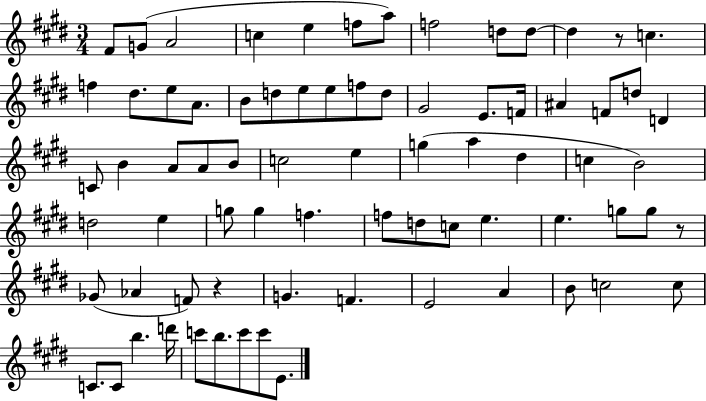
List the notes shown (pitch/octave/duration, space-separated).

F#4/e G4/e A4/h C5/q E5/q F5/e A5/e F5/h D5/e D5/e D5/q R/e C5/q. F5/q D#5/e. E5/e A4/e. B4/e D5/e E5/e E5/e F5/e D5/e G#4/h E4/e. F4/s A#4/q F4/e D5/e D4/q C4/e B4/q A4/e A4/e B4/e C5/h E5/q G5/q A5/q D#5/q C5/q B4/h D5/h E5/q G5/e G5/q F5/q. F5/e D5/e C5/e E5/q. E5/q. G5/e G5/e R/e Gb4/e Ab4/q F4/e R/q G4/q. F4/q. E4/h A4/q B4/e C5/h C5/e C4/e. C4/e B5/q. D6/s C6/e B5/e. C6/e C6/e E4/e.